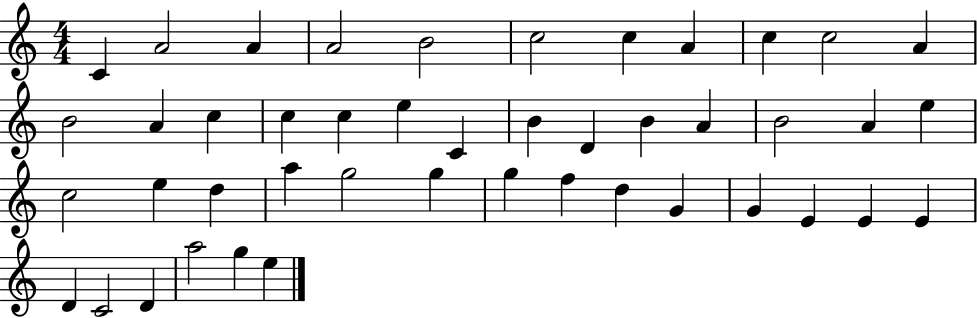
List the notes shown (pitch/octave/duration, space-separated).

C4/q A4/h A4/q A4/h B4/h C5/h C5/q A4/q C5/q C5/h A4/q B4/h A4/q C5/q C5/q C5/q E5/q C4/q B4/q D4/q B4/q A4/q B4/h A4/q E5/q C5/h E5/q D5/q A5/q G5/h G5/q G5/q F5/q D5/q G4/q G4/q E4/q E4/q E4/q D4/q C4/h D4/q A5/h G5/q E5/q